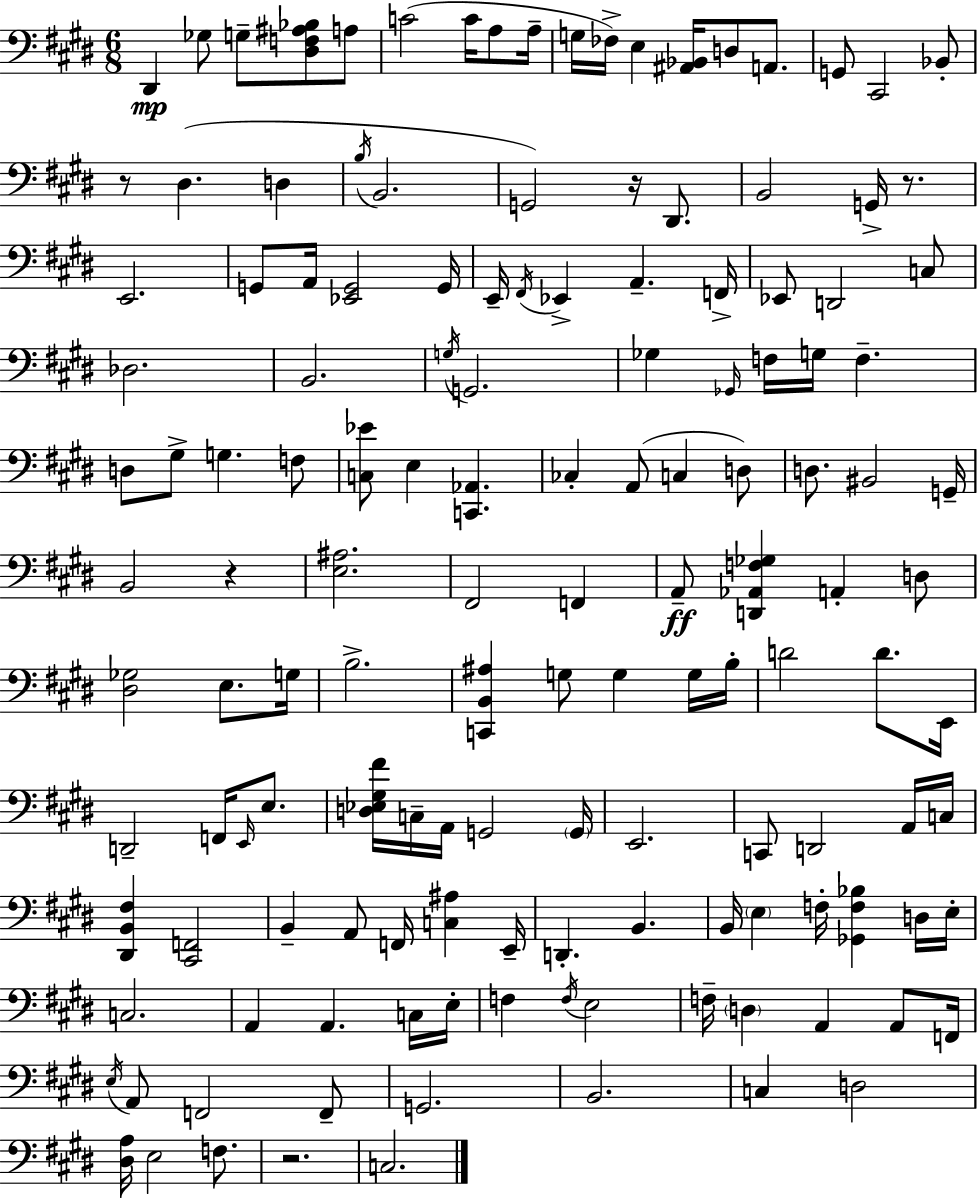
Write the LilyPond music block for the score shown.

{
  \clef bass
  \numericTimeSignature
  \time 6/8
  \key e \major
  dis,4\mp ges8 g8-- <dis f ais bes>8 a8 | c'2( c'16 a8 a16-- | g16 fes16->) e4 <ais, bes,>16 d8 a,8. | g,8 cis,2 bes,8-. | \break r8 dis4.( d4 | \acciaccatura { b16 } b,2. | g,2) r16 dis,8. | b,2 g,16-> r8. | \break e,2. | g,8 a,16 <ees, g,>2 g,16 | e,16-- \acciaccatura { fis,16 } ees,4-> a,4.-- f,16-> | ees,8 d,2 c8 | \break des2. | b,2. | \acciaccatura { g16 } g,2. | ges4 \grace { ges,16 } f16 g16 f4.-- | \break d8 gis8-> g4. f8 | <c ees'>8 e4 <c, aes,>4. | ces4-. a,8( c4 d8) | d8. bis,2 g,16-- | \break b,2 r4 | <e ais>2. | fis,2 f,4 | a,8--\ff <d, aes, f ges>4 a,4-. d8 | \break <dis ges>2 e8. g16 | b2.-> | <c, b, ais>4 g8 g4 g16 b16-. | d'2 d'8. e,16 | \break d,2-- f,16 \grace { e,16 } e8. | <d ees gis fis'>16 c16-- a,16 g,2 \parenthesize g,16 | e,2. | c,8 d,2 a,16 c16 | \break <dis, b, fis>4 <cis, f,>2 | b,4-- a,8 f,16 <c ais>4 e,16-- | d,4.-. b,4. | b,16 \parenthesize e4 f16-. <ges, f bes>4 d16 e16-. | \break c2. | a,4 a,4. c16 e16-. | f4 \acciaccatura { f16 } e2 | f16-- \parenthesize d4 a,4 a,8 f,16 | \break \acciaccatura { e16 } a,8 f,2 f,8-- | g,2. | b,2. | c4 d2 | \break <dis a>16 e2 f8. | r2. | c2. | \bar "|."
}